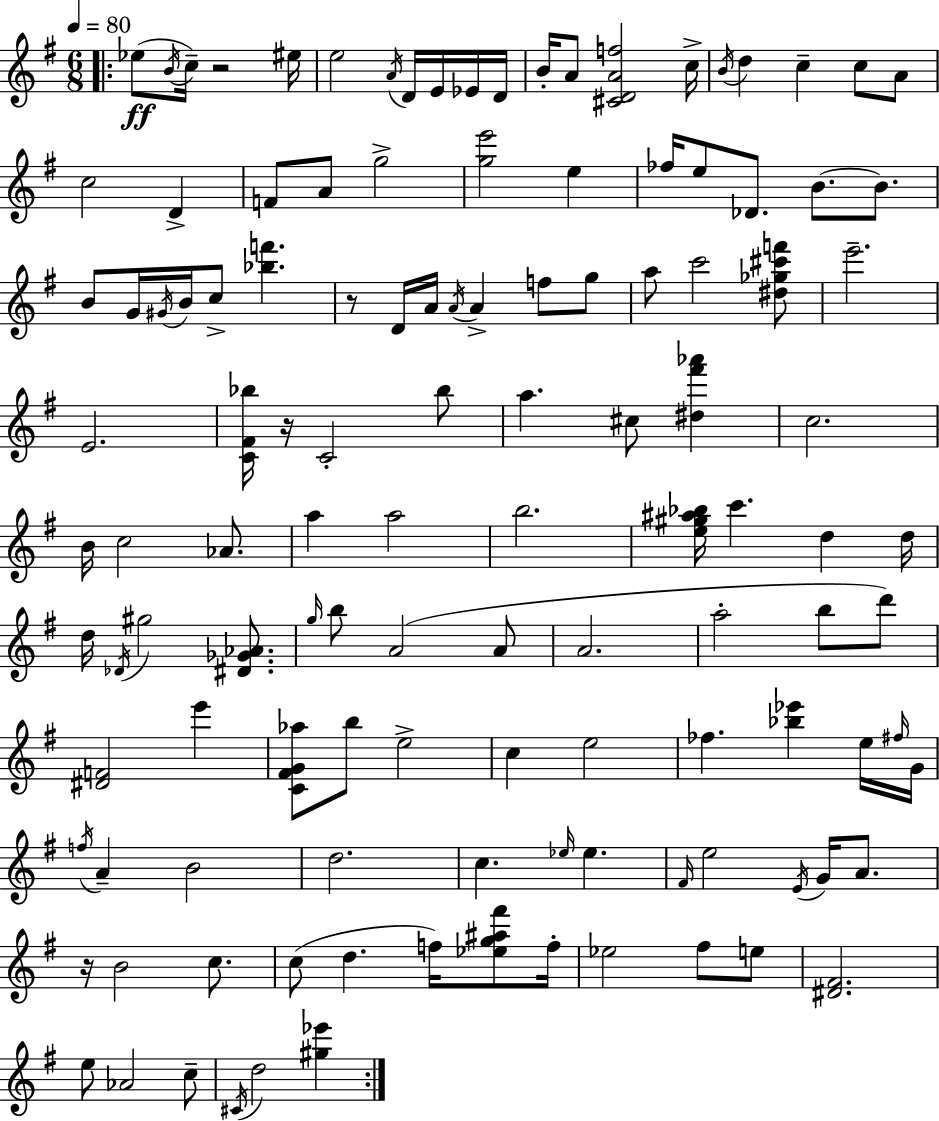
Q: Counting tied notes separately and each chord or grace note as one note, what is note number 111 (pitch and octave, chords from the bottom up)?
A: E5